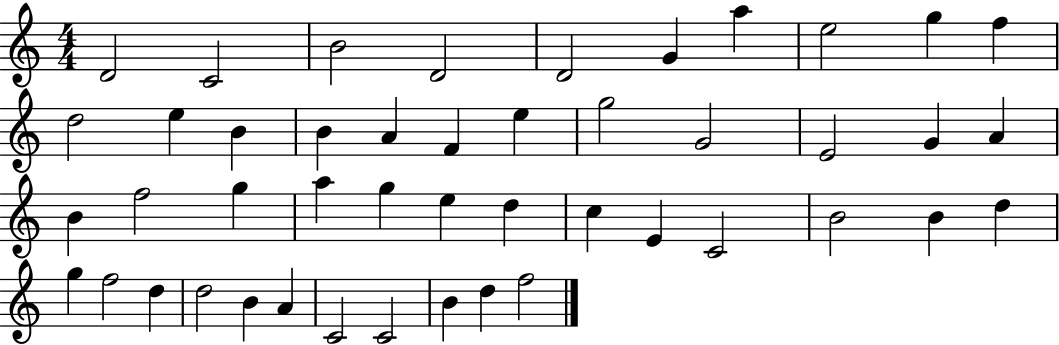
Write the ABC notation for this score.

X:1
T:
M:4/4
L:1/8
K:C
D4 C4 | B4 D4 | D4 G2 a2 | e4 g2 f2 |
d4 e2 B2 | B2 A2 F2 e2 | g4 G4 | E4 G2 A2 |
B2 f4 g2 | a2 g2 e2 d2 | c2 E2 C4 | B4 B2 d2 |
g2 f4 d2 | d4 B2 A2 | C4 C4 | B2 d2 f4 |]